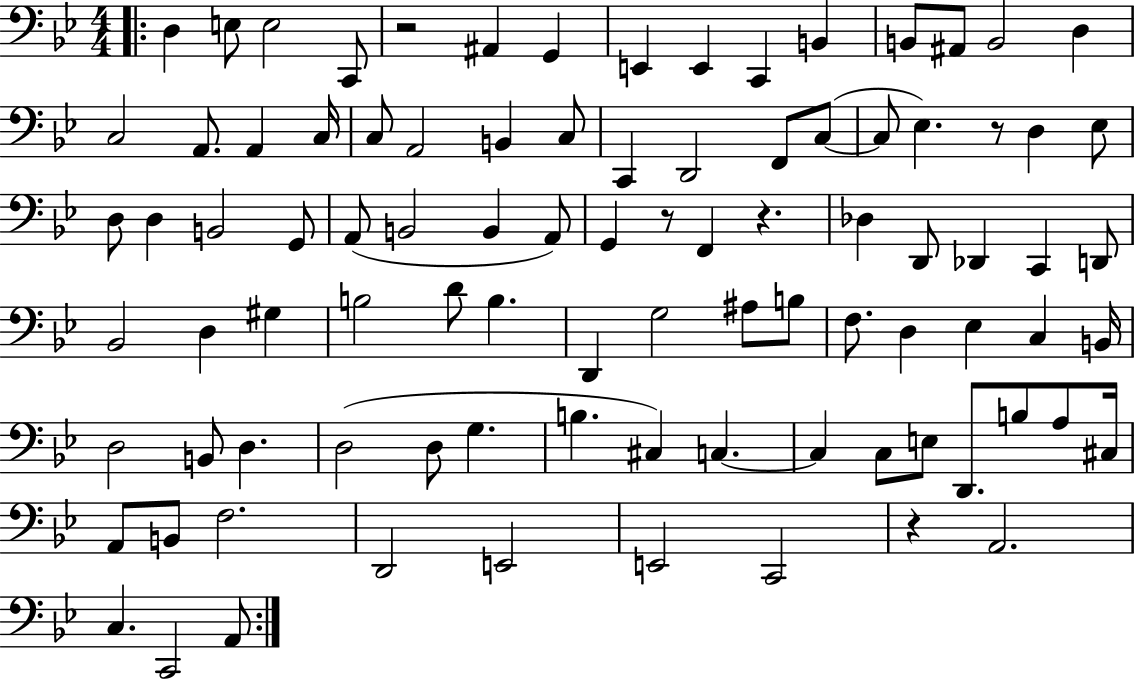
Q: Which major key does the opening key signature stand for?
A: Bb major